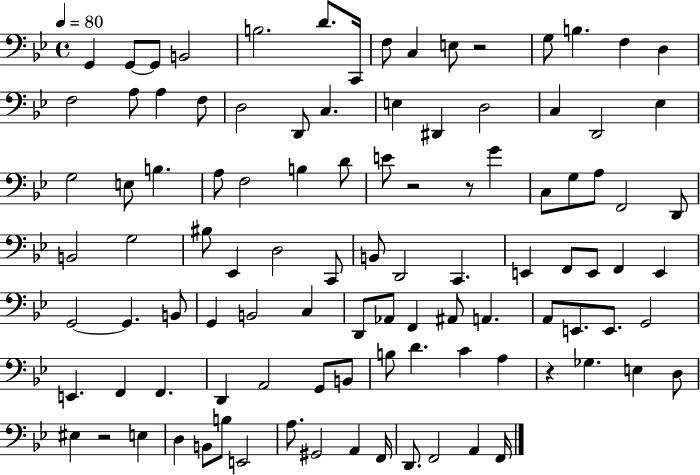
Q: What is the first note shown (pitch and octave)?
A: G2